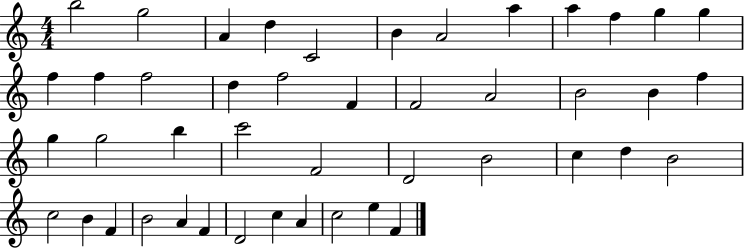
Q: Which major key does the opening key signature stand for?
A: C major